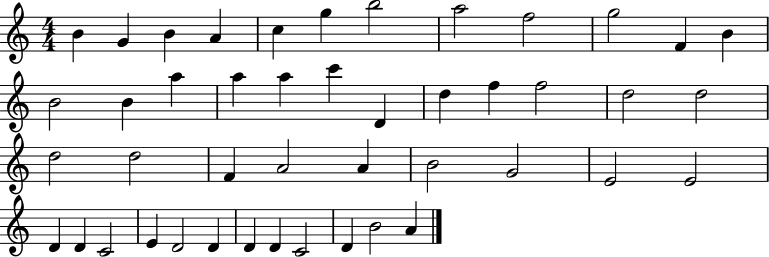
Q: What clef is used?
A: treble